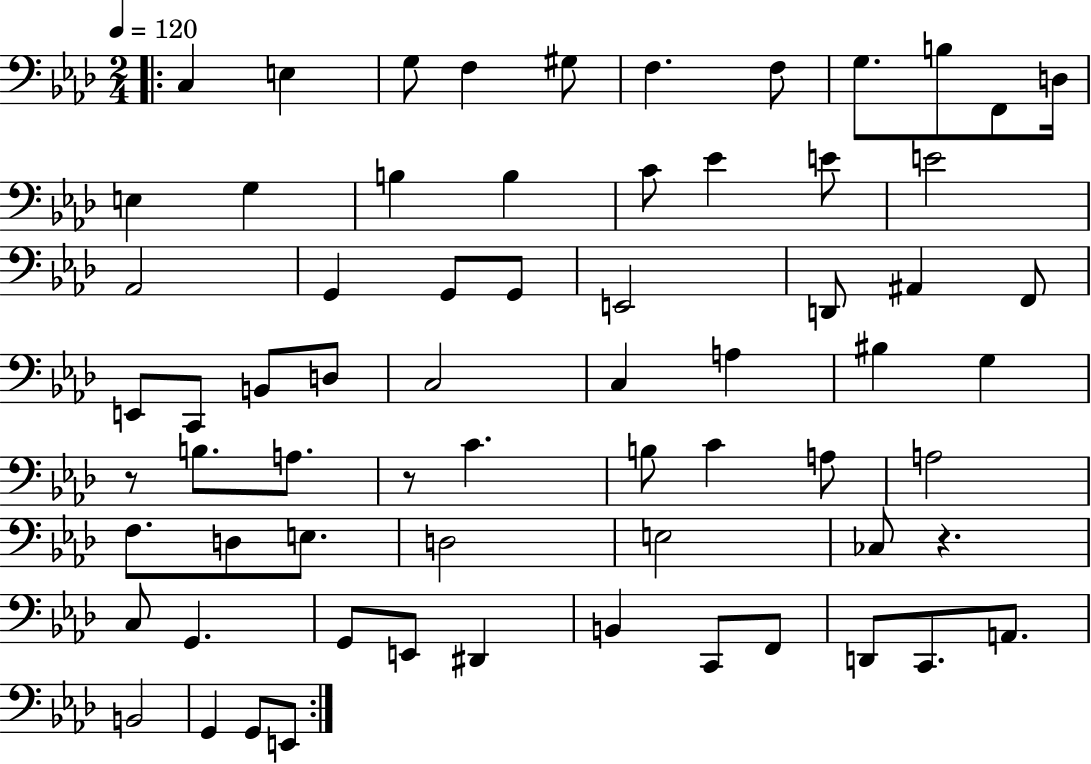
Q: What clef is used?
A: bass